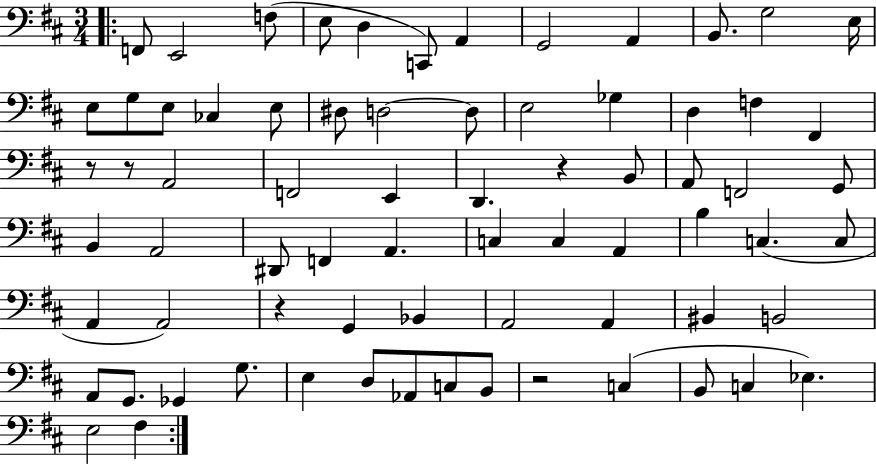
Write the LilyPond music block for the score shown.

{
  \clef bass
  \numericTimeSignature
  \time 3/4
  \key d \major
  \repeat volta 2 { \bar ".|:" f,8 e,2 f8( | e8 d4 c,8) a,4 | g,2 a,4 | b,8. g2 e16 | \break e8 g8 e8 ces4 e8 | dis8 d2~ d8 | e2 ges4 | d4 f4 fis,4 | \break r8 r8 a,2 | f,2 e,4 | d,4. r4 b,8 | a,8 f,2 g,8 | \break b,4 a,2 | dis,8 f,4 a,4. | c4 c4 a,4 | b4 c4.( c8 | \break a,4 a,2) | r4 g,4 bes,4 | a,2 a,4 | bis,4 b,2 | \break a,8 g,8. ges,4 g8. | e4 d8 aes,8 c8 b,8 | r2 c4( | b,8 c4 ees4.) | \break e2 fis4 | }
}